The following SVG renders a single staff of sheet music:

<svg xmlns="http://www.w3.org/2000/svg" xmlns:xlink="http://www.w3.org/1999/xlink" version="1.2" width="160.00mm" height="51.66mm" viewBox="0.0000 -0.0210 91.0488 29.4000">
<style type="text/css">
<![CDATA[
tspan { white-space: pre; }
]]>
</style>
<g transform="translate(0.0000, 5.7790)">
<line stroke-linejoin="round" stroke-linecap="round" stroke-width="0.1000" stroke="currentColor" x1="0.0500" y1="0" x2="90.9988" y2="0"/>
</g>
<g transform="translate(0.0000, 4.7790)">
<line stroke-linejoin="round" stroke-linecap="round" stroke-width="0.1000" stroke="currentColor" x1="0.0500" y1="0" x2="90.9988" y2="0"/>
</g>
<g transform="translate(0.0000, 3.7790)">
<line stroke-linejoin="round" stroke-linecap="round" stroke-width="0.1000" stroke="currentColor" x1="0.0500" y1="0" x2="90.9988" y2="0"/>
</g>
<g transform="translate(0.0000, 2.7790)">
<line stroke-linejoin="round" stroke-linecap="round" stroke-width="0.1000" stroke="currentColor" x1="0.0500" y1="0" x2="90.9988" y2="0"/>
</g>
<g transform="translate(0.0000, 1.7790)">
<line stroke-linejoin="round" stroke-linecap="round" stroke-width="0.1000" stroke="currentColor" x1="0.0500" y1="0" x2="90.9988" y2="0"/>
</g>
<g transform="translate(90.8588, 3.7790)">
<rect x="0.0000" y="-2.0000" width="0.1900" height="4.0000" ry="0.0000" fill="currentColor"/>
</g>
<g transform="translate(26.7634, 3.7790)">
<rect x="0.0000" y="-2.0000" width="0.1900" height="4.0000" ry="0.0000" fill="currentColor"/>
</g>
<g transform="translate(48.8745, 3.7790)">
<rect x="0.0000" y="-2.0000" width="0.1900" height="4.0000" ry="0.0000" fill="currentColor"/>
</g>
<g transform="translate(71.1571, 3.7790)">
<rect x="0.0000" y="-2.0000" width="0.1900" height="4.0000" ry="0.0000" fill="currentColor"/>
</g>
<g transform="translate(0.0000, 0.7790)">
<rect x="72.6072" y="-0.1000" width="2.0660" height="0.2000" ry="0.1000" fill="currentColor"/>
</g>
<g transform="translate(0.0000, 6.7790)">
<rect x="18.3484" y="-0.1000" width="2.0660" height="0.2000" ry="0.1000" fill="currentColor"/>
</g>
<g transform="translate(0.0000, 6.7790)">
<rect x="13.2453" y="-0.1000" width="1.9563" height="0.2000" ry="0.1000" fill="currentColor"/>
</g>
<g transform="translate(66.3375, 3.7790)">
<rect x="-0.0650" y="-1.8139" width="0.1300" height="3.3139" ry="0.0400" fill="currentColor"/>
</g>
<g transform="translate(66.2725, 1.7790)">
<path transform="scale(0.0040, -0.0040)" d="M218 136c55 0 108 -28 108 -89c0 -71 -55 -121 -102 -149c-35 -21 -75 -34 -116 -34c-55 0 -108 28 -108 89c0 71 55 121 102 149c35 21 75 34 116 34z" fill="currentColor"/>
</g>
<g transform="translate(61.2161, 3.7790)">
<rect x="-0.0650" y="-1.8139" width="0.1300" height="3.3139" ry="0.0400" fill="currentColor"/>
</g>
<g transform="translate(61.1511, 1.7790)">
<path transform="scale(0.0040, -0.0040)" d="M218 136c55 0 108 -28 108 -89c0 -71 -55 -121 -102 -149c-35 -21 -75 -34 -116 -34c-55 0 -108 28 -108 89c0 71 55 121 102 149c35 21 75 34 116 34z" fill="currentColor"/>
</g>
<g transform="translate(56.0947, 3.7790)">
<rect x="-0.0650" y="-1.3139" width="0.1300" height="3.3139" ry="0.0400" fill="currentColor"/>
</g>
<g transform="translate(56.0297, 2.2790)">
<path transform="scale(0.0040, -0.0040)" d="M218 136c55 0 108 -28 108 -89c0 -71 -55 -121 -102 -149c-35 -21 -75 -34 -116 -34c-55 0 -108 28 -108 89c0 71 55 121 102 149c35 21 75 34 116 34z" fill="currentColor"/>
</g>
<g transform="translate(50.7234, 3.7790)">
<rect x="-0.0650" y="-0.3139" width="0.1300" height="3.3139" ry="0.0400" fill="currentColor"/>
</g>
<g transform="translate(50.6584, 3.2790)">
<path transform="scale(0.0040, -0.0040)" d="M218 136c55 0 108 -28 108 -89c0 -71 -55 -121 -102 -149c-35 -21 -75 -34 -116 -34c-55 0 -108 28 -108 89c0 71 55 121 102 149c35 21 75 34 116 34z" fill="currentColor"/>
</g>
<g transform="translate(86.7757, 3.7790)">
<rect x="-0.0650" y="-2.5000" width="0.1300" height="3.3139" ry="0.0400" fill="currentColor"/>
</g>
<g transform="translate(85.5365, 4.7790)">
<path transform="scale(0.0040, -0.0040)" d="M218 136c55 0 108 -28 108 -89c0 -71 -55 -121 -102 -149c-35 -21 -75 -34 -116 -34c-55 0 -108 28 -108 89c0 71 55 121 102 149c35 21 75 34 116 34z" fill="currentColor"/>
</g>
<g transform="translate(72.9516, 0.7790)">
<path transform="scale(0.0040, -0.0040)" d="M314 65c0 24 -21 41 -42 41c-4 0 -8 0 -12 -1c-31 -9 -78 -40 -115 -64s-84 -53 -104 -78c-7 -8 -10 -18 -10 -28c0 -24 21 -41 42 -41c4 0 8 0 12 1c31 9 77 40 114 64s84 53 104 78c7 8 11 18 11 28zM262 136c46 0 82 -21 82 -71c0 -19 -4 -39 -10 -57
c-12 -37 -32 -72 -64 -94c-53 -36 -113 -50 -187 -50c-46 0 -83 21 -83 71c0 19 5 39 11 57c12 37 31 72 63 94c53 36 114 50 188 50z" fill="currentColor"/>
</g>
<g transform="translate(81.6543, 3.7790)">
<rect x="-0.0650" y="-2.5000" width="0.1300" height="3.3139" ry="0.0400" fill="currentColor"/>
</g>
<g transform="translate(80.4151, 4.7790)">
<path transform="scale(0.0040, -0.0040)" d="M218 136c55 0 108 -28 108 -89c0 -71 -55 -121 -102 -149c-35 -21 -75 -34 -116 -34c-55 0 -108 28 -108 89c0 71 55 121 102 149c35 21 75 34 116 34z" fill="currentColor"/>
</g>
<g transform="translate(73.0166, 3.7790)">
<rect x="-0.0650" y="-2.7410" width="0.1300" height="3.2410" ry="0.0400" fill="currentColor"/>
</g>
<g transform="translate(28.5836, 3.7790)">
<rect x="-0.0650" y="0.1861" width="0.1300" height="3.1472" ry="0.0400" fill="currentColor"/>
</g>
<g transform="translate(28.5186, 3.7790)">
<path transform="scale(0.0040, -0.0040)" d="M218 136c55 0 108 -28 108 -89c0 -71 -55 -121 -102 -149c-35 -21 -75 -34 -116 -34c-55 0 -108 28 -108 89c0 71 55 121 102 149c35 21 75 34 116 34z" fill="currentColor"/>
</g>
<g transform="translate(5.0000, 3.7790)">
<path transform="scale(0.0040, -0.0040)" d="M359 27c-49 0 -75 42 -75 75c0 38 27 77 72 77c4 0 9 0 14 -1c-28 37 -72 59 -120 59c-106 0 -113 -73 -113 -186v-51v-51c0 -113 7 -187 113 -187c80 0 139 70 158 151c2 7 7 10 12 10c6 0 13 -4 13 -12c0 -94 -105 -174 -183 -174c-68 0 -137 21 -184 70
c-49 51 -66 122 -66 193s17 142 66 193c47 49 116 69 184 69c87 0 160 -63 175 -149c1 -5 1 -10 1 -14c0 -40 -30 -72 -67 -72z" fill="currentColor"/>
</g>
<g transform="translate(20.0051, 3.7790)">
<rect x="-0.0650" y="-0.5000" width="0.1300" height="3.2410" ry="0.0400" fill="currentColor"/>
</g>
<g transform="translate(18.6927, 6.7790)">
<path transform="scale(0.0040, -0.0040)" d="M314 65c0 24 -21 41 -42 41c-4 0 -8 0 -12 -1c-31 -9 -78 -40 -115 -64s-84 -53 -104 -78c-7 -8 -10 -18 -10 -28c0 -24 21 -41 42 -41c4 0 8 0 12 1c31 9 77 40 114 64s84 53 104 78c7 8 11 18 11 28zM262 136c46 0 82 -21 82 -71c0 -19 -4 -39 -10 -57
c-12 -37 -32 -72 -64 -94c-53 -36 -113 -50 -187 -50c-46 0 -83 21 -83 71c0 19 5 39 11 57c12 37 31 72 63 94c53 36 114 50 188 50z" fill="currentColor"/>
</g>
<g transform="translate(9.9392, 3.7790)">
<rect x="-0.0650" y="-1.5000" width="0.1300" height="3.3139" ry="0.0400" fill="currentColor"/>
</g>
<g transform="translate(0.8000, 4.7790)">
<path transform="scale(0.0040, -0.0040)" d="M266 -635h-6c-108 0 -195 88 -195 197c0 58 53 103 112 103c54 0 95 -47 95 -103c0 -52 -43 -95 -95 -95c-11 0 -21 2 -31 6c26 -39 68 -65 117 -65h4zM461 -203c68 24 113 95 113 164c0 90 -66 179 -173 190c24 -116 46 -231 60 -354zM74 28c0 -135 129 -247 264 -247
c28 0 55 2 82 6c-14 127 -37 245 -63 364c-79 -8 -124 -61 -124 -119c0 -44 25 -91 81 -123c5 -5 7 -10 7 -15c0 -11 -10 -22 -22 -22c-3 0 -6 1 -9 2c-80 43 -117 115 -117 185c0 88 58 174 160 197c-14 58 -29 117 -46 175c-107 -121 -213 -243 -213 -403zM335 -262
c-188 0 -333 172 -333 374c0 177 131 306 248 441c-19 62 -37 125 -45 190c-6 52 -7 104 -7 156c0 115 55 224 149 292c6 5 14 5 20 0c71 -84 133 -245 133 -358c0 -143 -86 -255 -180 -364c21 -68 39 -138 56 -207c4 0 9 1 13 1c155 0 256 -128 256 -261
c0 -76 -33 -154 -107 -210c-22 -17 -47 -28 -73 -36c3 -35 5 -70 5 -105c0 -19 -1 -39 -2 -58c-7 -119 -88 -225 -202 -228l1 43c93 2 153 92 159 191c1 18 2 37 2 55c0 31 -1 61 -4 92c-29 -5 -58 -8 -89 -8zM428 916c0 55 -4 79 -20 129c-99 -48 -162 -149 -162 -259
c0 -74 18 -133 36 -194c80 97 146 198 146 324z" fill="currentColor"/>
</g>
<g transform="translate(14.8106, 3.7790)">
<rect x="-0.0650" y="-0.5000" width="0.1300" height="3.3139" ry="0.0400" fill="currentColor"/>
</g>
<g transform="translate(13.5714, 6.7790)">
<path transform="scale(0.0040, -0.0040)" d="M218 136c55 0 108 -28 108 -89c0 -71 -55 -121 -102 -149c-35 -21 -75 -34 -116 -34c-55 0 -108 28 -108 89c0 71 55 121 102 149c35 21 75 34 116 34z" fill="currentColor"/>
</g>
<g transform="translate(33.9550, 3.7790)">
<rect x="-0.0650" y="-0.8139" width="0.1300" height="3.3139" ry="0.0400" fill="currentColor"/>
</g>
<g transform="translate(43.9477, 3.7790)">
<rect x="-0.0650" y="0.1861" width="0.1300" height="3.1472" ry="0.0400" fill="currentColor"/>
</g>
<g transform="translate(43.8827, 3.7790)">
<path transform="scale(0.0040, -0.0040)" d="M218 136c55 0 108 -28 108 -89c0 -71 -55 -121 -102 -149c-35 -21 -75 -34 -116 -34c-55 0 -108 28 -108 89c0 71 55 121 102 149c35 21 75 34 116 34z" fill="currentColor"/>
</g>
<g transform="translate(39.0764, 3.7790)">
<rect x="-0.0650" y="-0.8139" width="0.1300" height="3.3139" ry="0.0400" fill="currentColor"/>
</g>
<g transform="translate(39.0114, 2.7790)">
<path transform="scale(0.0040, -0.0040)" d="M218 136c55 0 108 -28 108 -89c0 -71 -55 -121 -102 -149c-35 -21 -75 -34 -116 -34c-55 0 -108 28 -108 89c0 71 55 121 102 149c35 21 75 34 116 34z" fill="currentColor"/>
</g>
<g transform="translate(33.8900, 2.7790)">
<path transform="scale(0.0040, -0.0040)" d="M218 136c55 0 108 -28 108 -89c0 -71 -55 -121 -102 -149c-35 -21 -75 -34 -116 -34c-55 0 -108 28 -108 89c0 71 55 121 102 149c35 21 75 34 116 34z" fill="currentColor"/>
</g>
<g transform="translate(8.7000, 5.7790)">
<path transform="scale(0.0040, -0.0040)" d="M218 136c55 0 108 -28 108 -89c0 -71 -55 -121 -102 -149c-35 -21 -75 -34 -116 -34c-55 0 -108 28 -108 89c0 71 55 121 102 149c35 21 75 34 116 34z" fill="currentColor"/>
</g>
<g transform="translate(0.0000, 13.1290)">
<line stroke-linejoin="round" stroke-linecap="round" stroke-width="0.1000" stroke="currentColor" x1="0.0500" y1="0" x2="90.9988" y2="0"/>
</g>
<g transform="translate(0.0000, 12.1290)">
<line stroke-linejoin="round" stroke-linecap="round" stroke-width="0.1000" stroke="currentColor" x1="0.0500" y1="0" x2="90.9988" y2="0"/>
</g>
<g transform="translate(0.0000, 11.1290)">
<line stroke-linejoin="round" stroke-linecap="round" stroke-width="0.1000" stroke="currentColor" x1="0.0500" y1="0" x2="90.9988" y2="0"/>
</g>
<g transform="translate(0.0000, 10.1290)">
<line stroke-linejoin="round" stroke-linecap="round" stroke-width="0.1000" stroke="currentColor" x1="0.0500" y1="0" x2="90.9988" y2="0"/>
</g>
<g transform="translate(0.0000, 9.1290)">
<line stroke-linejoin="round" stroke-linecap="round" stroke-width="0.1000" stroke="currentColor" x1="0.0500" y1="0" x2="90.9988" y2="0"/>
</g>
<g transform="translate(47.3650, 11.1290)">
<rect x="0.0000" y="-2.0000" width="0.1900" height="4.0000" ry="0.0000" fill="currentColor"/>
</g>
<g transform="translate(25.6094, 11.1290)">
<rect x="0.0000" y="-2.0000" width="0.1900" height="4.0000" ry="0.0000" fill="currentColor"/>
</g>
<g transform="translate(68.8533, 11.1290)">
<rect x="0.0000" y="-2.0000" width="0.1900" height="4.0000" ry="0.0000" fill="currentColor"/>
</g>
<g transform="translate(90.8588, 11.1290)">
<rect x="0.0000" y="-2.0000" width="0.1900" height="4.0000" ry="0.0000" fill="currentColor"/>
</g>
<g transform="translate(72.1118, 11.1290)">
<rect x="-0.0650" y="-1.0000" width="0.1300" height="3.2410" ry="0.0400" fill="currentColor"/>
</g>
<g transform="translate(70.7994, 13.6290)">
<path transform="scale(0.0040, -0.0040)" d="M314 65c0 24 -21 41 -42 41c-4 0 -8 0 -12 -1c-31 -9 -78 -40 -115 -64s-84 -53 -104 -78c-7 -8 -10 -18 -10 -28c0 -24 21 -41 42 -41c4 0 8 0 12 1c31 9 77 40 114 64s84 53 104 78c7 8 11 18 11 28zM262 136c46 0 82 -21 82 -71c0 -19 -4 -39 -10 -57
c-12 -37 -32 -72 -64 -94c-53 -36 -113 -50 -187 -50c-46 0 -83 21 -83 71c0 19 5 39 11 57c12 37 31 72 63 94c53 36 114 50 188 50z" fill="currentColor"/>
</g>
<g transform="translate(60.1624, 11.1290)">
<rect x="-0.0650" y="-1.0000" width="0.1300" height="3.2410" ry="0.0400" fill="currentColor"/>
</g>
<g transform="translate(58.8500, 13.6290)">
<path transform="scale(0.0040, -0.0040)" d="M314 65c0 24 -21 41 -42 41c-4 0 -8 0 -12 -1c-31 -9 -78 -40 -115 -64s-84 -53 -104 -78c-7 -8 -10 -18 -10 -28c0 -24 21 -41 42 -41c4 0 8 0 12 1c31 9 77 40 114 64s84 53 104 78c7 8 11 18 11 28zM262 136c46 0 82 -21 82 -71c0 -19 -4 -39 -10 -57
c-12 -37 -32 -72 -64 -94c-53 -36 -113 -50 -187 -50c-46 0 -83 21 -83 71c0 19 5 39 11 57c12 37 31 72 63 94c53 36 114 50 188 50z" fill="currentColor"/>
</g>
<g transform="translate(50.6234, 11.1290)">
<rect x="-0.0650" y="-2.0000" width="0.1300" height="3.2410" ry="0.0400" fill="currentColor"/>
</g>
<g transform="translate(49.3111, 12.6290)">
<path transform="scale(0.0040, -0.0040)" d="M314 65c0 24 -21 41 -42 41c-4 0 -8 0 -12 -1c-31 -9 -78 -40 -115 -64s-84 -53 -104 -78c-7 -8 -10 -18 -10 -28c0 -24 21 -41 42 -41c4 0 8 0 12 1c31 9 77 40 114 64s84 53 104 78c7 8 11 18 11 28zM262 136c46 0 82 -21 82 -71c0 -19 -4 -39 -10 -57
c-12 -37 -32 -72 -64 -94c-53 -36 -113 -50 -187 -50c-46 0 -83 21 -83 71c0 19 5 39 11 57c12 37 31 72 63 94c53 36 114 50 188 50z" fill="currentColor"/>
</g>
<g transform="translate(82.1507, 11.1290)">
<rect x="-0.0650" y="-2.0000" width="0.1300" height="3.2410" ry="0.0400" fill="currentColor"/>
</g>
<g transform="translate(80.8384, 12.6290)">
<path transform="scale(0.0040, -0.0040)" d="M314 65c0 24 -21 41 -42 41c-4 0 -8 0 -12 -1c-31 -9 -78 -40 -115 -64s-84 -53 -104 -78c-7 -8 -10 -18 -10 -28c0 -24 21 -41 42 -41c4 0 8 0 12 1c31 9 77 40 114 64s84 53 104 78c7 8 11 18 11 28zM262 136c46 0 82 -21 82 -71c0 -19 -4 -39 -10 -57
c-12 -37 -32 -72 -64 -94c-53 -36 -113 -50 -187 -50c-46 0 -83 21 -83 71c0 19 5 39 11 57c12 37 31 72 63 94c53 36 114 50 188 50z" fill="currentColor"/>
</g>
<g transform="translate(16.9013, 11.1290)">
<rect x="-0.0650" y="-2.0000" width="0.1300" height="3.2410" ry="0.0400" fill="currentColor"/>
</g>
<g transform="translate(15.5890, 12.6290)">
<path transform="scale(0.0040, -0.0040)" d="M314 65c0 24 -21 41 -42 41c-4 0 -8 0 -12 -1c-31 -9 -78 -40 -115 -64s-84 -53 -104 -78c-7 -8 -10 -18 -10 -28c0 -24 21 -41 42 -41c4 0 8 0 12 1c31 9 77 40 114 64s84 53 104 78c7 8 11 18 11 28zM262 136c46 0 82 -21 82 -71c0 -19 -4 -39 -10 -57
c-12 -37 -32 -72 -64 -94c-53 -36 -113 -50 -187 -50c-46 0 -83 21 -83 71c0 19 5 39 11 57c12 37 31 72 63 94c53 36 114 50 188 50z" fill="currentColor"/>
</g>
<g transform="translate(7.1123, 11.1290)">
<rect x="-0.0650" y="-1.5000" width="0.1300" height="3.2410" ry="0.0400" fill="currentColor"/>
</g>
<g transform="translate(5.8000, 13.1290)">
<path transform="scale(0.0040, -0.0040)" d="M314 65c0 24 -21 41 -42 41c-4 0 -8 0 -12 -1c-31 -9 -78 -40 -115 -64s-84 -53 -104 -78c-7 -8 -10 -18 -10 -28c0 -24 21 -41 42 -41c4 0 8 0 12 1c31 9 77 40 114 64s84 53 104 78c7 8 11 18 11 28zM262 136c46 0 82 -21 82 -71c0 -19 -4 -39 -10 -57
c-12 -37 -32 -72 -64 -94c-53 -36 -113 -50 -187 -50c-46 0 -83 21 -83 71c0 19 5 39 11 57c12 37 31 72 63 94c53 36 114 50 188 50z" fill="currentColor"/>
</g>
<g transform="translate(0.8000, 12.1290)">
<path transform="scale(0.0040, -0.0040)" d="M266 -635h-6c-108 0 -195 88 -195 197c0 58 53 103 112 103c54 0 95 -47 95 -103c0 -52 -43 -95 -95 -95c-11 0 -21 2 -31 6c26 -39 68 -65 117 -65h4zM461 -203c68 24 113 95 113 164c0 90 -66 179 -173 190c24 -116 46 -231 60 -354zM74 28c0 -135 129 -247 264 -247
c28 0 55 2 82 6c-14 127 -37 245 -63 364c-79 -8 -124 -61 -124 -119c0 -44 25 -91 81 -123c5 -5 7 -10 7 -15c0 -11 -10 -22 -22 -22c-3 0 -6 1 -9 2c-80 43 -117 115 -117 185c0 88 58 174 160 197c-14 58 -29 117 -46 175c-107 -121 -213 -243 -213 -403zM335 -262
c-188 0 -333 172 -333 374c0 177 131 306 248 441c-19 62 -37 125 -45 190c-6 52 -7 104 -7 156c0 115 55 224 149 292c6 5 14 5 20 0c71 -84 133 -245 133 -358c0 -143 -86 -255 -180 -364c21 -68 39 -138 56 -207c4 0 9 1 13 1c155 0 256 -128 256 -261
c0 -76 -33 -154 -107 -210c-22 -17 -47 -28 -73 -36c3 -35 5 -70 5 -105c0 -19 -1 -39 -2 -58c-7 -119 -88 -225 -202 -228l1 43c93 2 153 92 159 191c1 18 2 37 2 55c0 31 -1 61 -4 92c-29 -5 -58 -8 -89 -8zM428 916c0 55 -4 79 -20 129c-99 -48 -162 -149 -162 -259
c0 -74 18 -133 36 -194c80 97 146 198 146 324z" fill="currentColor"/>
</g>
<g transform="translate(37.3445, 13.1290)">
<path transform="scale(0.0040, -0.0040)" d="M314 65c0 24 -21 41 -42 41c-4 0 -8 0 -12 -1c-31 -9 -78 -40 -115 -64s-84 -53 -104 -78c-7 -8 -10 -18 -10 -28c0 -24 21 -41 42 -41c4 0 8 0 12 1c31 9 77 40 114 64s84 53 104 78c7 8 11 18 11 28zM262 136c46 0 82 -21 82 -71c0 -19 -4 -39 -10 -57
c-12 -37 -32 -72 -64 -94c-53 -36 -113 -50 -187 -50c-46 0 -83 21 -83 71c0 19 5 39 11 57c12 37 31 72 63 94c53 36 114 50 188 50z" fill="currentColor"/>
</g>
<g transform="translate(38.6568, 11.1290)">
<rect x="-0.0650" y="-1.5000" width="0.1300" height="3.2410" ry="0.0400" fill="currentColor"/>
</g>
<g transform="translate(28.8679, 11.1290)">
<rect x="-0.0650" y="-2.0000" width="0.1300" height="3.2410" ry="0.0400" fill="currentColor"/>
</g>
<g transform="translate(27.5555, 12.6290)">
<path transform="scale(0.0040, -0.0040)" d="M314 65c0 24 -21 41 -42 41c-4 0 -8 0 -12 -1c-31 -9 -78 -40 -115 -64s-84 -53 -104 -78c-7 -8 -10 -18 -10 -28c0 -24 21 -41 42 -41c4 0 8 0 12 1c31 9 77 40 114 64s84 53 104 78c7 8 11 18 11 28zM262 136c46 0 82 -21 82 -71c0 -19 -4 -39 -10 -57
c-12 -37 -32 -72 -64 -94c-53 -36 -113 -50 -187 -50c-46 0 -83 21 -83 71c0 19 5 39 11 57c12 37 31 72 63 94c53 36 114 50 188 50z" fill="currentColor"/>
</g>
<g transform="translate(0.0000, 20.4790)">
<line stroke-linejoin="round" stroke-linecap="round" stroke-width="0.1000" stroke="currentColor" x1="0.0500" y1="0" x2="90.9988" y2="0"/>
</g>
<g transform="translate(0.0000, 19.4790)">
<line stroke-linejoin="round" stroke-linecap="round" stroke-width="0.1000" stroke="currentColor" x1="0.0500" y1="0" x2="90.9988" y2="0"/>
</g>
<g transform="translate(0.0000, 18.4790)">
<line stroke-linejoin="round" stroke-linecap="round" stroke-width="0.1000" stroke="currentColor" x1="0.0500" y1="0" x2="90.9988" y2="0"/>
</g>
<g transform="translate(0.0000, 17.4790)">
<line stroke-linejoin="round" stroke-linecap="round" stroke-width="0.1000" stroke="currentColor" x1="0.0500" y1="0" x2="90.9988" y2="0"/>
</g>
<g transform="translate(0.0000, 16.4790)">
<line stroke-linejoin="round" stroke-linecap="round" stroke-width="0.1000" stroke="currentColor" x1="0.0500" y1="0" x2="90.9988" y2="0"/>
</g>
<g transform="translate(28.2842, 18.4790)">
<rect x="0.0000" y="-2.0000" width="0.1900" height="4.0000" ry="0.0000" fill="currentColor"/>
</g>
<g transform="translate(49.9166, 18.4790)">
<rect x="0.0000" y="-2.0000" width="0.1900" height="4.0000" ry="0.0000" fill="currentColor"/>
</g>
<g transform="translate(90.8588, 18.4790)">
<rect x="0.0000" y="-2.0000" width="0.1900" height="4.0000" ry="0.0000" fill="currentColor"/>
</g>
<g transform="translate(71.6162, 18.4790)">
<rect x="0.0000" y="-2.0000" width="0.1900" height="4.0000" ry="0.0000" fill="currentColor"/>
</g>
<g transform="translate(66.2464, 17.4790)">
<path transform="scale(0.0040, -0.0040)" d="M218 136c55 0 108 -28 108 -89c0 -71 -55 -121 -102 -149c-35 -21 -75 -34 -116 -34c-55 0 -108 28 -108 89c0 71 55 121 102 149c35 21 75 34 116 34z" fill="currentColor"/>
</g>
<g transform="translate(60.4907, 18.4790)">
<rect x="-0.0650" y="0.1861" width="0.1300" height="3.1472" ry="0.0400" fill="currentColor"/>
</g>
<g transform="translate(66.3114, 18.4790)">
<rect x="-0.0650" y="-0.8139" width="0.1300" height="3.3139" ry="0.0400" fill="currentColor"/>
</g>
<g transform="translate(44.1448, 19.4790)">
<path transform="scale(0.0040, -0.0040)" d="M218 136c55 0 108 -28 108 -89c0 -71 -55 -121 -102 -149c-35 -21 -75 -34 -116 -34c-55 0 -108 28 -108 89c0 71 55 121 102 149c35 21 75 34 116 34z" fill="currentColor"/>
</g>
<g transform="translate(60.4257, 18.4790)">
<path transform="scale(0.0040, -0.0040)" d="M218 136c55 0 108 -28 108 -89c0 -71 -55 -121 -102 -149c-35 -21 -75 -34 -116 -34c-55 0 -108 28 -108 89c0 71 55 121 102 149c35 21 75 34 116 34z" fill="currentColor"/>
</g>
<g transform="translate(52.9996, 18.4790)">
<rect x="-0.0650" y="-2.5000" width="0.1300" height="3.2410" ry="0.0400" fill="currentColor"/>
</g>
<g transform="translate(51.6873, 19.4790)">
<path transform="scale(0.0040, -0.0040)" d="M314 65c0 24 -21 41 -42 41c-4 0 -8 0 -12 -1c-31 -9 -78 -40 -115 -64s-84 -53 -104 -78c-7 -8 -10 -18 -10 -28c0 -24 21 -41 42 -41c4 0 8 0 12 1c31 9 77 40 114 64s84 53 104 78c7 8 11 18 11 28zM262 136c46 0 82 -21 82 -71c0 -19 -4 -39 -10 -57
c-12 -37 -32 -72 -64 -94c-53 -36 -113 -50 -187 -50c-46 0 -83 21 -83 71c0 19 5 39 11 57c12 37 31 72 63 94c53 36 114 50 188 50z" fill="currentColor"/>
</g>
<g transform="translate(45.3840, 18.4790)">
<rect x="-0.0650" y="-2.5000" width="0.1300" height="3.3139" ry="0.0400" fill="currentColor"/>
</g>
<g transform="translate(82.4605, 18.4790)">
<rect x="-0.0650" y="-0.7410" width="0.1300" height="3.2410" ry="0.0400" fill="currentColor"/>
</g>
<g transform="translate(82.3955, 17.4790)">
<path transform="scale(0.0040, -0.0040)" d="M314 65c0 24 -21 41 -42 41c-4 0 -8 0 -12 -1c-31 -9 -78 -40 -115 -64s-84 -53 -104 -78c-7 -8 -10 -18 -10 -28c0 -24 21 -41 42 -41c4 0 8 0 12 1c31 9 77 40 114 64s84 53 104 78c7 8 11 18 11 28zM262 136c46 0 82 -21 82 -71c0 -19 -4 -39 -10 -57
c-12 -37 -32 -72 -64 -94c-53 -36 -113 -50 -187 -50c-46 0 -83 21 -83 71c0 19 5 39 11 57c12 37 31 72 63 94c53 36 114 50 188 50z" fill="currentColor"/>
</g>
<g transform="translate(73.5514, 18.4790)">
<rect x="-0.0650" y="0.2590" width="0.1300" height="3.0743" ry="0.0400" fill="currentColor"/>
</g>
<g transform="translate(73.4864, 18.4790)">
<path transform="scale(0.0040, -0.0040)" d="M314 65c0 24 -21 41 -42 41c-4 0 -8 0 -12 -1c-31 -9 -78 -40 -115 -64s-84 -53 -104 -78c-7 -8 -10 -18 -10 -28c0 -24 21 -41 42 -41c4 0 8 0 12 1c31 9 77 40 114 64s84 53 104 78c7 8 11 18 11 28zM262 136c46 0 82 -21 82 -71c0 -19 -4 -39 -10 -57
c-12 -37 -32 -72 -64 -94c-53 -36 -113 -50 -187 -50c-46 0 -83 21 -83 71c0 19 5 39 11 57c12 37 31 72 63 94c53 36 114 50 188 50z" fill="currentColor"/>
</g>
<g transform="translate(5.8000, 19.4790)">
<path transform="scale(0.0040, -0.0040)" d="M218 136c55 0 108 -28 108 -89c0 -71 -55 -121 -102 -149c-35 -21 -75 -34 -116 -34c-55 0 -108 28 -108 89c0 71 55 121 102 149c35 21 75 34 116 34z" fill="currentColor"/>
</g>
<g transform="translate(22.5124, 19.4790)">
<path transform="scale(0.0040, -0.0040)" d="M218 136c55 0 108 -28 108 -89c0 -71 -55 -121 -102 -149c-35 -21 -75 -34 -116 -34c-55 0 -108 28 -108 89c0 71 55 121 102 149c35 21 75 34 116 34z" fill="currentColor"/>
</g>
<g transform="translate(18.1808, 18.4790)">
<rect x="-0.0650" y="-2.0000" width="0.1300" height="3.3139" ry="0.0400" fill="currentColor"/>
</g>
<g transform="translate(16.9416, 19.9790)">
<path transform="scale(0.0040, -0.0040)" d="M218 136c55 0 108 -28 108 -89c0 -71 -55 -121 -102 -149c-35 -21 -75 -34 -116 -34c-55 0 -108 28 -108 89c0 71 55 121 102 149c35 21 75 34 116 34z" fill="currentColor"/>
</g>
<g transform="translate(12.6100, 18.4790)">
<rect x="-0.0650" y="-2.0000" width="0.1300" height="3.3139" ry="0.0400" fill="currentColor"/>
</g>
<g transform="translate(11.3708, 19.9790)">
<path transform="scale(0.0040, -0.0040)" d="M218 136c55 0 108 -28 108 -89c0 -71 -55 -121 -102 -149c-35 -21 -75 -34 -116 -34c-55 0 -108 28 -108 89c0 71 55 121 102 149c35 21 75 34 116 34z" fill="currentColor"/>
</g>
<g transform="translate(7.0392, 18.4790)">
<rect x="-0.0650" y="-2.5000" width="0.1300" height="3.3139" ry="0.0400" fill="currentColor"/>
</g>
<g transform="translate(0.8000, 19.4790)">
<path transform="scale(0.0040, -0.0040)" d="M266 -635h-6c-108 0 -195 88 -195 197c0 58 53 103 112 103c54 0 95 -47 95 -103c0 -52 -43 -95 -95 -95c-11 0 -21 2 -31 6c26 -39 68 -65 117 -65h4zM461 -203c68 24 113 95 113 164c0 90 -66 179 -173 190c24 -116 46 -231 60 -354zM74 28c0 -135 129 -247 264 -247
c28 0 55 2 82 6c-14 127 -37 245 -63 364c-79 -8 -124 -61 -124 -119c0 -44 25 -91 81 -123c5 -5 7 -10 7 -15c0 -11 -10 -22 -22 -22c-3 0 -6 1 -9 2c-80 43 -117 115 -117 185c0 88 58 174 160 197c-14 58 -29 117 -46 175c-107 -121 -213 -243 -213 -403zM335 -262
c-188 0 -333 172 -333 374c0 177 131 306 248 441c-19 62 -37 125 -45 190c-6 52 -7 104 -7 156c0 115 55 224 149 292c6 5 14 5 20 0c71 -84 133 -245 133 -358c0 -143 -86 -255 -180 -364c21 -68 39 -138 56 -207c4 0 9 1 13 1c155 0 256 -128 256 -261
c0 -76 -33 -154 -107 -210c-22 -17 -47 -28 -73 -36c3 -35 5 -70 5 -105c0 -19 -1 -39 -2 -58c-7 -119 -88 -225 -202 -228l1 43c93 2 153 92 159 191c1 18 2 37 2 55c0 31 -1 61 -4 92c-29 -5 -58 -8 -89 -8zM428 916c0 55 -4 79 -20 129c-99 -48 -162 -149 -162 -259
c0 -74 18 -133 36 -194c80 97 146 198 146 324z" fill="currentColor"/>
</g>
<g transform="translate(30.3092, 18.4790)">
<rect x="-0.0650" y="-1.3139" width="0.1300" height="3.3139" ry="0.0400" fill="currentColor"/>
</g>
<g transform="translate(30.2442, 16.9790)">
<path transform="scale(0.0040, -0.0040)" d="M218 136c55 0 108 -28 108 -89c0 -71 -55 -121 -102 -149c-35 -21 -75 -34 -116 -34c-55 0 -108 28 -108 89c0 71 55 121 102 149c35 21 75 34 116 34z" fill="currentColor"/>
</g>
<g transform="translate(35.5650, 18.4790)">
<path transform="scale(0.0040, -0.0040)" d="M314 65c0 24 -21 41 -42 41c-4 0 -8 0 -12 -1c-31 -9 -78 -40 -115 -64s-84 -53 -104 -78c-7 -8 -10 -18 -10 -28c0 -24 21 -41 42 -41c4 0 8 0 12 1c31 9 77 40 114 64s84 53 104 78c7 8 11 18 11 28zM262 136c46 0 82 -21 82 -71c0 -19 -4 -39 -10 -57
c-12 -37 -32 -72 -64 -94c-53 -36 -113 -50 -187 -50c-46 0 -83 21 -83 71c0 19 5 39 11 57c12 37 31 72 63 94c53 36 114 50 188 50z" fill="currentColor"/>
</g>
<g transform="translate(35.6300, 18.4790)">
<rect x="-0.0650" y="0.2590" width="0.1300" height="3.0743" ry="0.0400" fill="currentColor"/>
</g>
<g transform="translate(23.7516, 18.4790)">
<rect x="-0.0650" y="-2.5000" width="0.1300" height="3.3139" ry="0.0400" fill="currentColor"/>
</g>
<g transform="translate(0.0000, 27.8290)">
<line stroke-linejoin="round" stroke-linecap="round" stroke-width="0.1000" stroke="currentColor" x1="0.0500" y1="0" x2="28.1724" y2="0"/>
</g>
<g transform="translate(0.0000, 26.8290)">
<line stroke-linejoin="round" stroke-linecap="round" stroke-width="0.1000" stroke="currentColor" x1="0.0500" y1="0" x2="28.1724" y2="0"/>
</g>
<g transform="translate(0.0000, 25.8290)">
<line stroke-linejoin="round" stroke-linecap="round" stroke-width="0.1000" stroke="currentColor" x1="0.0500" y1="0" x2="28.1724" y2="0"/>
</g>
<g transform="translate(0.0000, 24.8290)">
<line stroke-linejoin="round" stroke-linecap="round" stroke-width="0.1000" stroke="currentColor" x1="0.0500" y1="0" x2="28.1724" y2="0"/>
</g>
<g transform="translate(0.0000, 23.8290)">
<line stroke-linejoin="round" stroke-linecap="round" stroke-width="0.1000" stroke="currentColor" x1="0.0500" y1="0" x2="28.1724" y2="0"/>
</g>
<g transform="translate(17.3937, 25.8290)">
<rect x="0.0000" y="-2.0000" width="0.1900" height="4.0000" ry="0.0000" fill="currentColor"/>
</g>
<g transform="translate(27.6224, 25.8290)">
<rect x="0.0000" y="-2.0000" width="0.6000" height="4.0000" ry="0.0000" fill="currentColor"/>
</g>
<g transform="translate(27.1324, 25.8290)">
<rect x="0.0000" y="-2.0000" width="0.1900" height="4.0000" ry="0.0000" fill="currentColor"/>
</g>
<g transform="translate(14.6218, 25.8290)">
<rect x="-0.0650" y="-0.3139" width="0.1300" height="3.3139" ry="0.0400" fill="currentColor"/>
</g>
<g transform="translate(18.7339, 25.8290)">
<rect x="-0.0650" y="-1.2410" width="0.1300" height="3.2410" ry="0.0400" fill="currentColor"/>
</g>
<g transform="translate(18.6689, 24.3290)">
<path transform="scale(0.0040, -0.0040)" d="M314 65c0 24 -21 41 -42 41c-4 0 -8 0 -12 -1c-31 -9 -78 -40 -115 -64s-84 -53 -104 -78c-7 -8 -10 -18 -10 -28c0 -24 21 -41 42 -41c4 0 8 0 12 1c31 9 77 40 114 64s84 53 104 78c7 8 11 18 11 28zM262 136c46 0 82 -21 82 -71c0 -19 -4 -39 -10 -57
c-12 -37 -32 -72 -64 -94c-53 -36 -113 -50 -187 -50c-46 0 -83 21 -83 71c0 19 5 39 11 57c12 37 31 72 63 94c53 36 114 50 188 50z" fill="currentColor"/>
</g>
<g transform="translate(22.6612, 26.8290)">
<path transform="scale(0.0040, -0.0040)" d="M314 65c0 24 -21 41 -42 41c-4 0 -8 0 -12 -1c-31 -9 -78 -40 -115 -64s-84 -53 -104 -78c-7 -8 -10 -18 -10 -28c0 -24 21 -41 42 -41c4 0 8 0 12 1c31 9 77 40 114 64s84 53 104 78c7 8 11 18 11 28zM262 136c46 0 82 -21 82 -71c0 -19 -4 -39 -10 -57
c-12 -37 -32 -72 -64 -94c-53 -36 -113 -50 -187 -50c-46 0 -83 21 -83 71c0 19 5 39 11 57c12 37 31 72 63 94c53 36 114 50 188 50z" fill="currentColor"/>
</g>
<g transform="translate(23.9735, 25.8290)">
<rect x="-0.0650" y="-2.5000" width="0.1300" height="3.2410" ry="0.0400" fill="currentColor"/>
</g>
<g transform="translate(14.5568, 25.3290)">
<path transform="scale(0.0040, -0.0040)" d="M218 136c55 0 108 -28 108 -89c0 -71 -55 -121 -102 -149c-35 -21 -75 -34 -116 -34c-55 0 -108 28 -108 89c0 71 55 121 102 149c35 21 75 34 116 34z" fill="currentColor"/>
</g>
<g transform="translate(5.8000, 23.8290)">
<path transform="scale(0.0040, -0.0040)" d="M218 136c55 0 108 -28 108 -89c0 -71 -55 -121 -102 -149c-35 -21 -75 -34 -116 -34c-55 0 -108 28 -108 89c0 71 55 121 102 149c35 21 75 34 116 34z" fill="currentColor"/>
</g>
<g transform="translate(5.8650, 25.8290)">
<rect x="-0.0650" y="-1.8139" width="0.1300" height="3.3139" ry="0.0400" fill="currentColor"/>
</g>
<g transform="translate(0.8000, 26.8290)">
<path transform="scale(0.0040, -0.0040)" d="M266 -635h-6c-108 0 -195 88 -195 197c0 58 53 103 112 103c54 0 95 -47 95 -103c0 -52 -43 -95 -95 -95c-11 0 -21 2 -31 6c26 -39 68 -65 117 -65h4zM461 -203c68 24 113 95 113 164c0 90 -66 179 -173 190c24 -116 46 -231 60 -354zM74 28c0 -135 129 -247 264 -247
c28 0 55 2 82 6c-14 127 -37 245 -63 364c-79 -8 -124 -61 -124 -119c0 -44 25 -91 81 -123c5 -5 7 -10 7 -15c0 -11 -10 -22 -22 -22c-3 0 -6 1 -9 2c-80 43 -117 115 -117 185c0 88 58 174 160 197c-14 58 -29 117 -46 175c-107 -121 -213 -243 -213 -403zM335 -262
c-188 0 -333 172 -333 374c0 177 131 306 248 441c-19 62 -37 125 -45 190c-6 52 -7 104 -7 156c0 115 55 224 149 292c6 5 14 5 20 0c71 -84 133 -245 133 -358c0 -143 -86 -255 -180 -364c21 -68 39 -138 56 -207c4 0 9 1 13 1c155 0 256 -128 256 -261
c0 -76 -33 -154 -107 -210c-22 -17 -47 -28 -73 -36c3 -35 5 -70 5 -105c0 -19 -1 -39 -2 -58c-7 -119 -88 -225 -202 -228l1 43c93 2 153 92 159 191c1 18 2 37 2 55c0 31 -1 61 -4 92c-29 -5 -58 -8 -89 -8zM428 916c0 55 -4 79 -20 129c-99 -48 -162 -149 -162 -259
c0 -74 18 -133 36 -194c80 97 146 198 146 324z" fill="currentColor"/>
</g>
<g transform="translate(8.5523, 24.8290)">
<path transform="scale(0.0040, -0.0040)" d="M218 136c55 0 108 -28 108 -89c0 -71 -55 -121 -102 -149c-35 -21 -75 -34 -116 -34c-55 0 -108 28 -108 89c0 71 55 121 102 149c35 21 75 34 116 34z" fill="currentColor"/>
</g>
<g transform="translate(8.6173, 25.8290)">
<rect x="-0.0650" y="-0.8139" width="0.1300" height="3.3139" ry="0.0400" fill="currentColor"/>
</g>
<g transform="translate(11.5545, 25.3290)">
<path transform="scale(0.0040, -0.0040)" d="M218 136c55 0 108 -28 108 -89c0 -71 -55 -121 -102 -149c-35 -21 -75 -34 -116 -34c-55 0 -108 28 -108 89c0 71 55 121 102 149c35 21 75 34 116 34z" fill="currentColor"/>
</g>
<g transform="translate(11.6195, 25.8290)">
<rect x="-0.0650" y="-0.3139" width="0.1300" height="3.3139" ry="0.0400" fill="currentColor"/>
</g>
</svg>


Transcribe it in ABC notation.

X:1
T:
M:C
L:1/8
K:C
E2 C2 C4 | B2 d2 d2 B2 | c2 e2 f2 f2 | a4 G2 G2 |
E4 F4 | F4 E4 | F4 D4 | D4 F4 |
G2 F2 F2 G2 | e2 B4 G2 | G4 B2 d2 | B4 d4 |
f2 d2 c2 c2 | e4 G4 |]